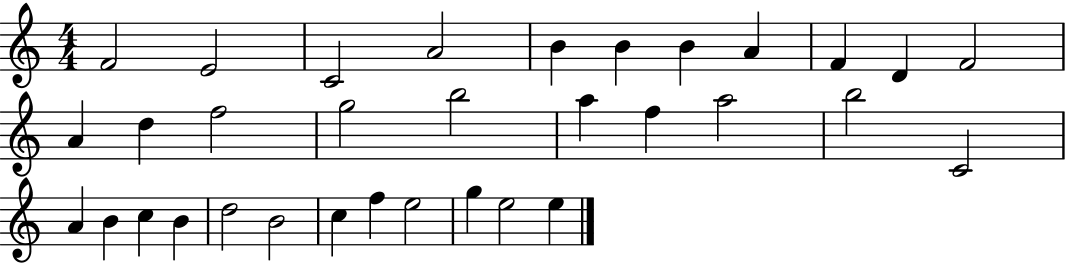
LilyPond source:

{
  \clef treble
  \numericTimeSignature
  \time 4/4
  \key c \major
  f'2 e'2 | c'2 a'2 | b'4 b'4 b'4 a'4 | f'4 d'4 f'2 | \break a'4 d''4 f''2 | g''2 b''2 | a''4 f''4 a''2 | b''2 c'2 | \break a'4 b'4 c''4 b'4 | d''2 b'2 | c''4 f''4 e''2 | g''4 e''2 e''4 | \break \bar "|."
}